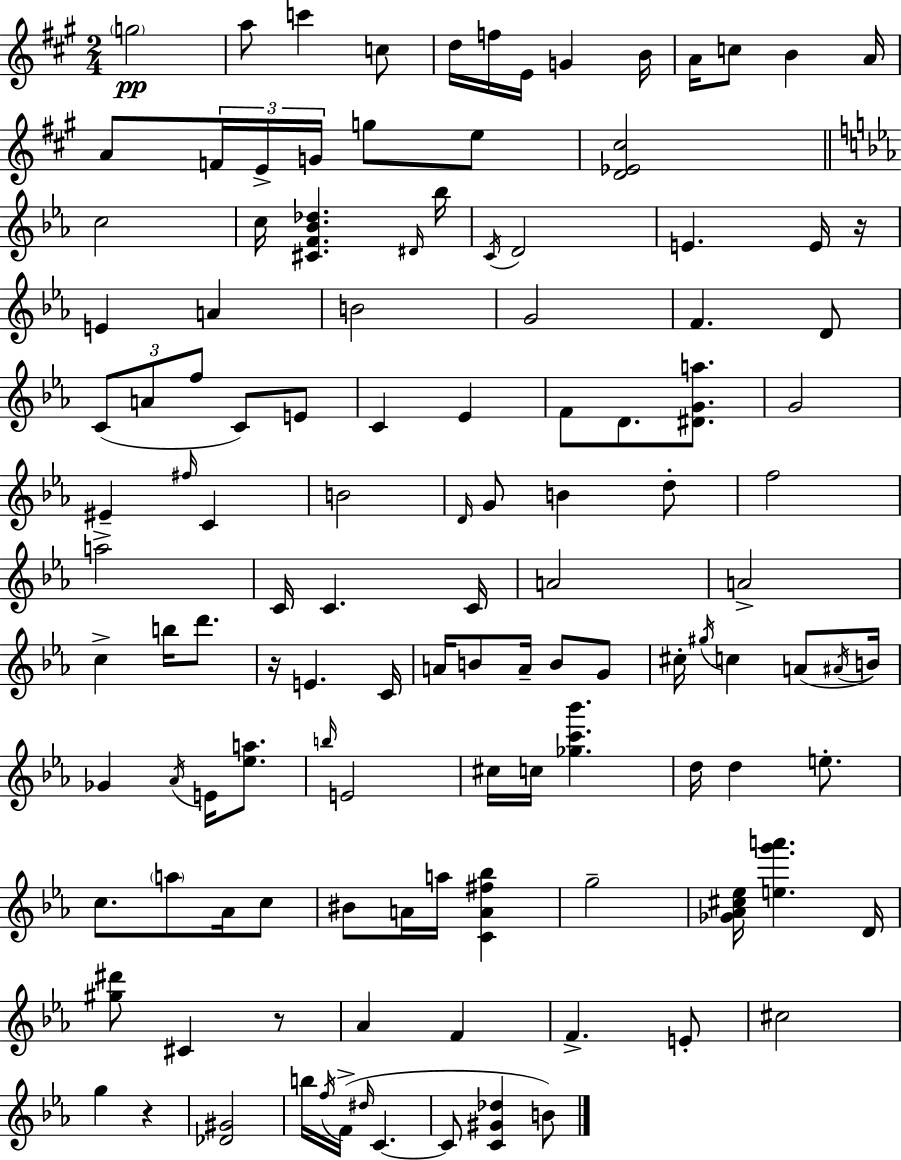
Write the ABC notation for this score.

X:1
T:
M:2/4
L:1/8
K:A
!pp!=g4 | a =c'2 =c | d/2 =f/2 E/2 =G2 B/2 | A/2 =c B2 A/2 |
A (3=F/2 !accent!E/2 =G/2 =g e | [D_Ec]4 ||
K:Cm
c4 | c/2 [^CFB_d]3 {^D/2} b/2 | {/C/2} D4 | =E3 =E/2 z/2 |
=E2 =A2 | =B4 | G4 | F3 D |
(3(C =A f C) =E | C2 E2 | F D3/2 [^DG=a]3/2 | G4 |
!tenuto!^E2 {^f/2} C2 | =B4 | {D/2} G =B2 .d | f4 |
!accent!=a4 | C/2 C3 C/2 | =A4 | !accent!=A4 |
!accent!c2 =b/2 d'3/2 | z/2 =E3 C/2 | =A/2 =B !tenuto!=A/2 =B G | .^c/2 {/^g/2} =c2 (=A {/^A/2} =B/2) |
_G2 {/A/2} =E/2 [_e=a]3/2 | {=b/2} =E4 | ^c/2 =c/2 [_g=c'b']3 | d/2 d2 .=e3/2 |
c3/2 =a _A/2 c | ^B =A/2 =a/2 [C=A^f_b]2 | !tenuto!g4 | [_GA^ce]/2 [=e=g'=a']3 D/2 |
[^g^d'] ^C2 z | A2 F2 | !accent!F3 .=E | ^c4 |
g2 z2 | [_D^G]4 | =b/2 {/f/2} (!accent!F/2 {^d/2} C3- | C [C^G_d]2 =B) |]